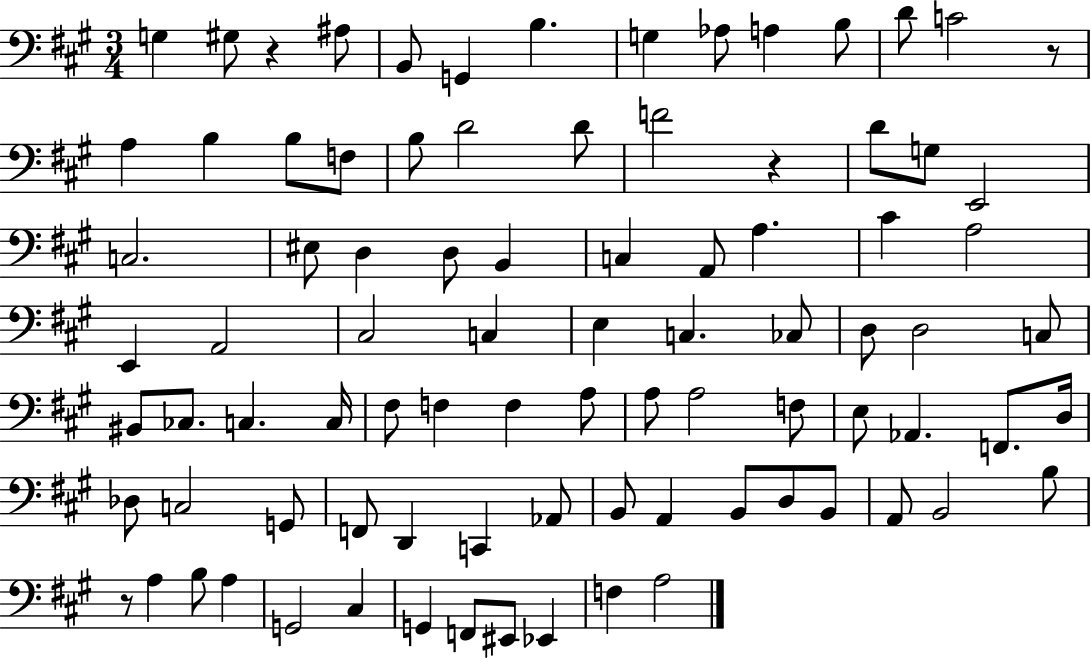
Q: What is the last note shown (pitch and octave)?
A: A3